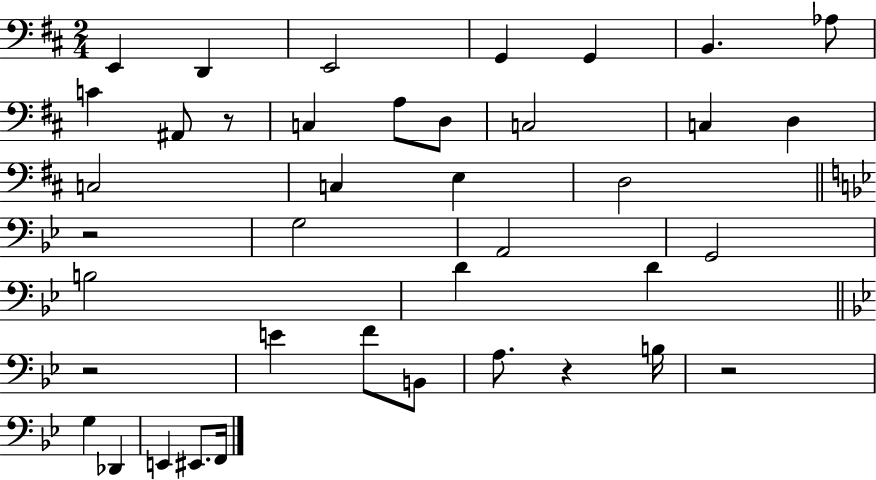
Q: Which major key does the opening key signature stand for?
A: D major